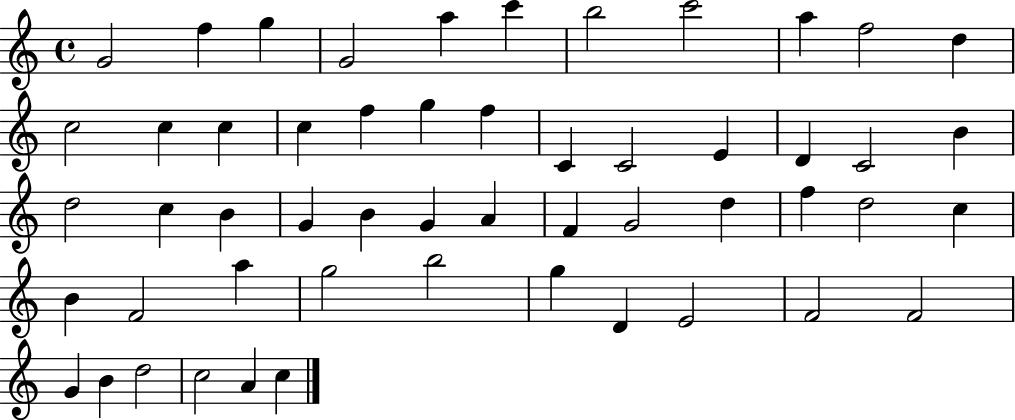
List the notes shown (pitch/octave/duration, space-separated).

G4/h F5/q G5/q G4/h A5/q C6/q B5/h C6/h A5/q F5/h D5/q C5/h C5/q C5/q C5/q F5/q G5/q F5/q C4/q C4/h E4/q D4/q C4/h B4/q D5/h C5/q B4/q G4/q B4/q G4/q A4/q F4/q G4/h D5/q F5/q D5/h C5/q B4/q F4/h A5/q G5/h B5/h G5/q D4/q E4/h F4/h F4/h G4/q B4/q D5/h C5/h A4/q C5/q